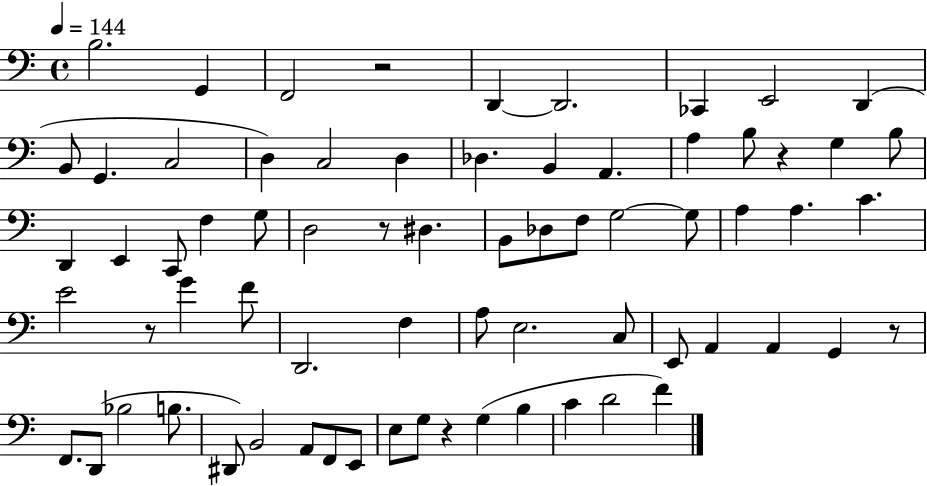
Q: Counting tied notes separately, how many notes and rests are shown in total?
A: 70